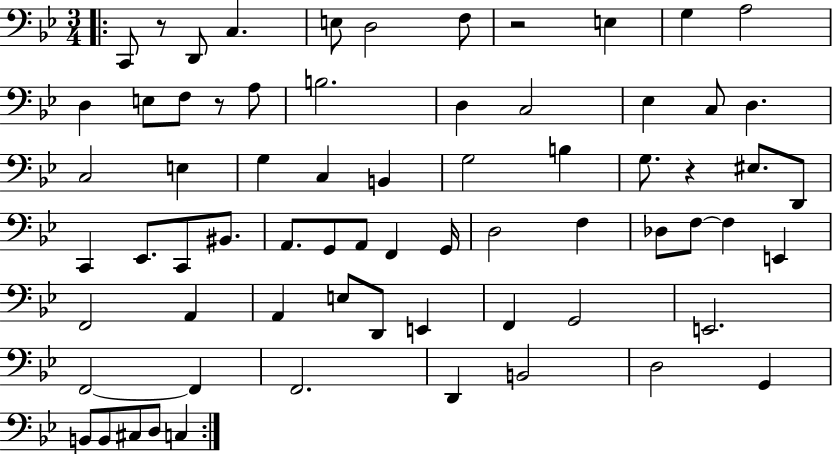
X:1
T:
M:3/4
L:1/8
K:Bb clef=bass
|: C,, z D,, C,3 | =E, D,4 F, | z4 =E,2 | G,2 A,4 |
D,2 =E, F, z A, | =B,6 | D,2 C,4 | E,2 C, D,3 |
C,4 =E,2 | G,2 C,2 =B,,2 | G,4 =B,2 | G,3/2 z2 ^E,3/2 D,, |
C,,2 E,,3/2 C,, ^B,,3/2 | A,,3/2 G,, A,, F,,2 G,,/2 | D,4 F,2 | _D, F,- F,2 =E,,2 |
F,,4 A,,2 | A,,2 =E, D,, =E,,2 | F,,2 G,,4 | =E,,6 |
F,,4- F,,2 | F,,6 | D,,2 =B,,4 | D,4 G,,2 |
=B,, =B,, ^C, D, =C,2 :|